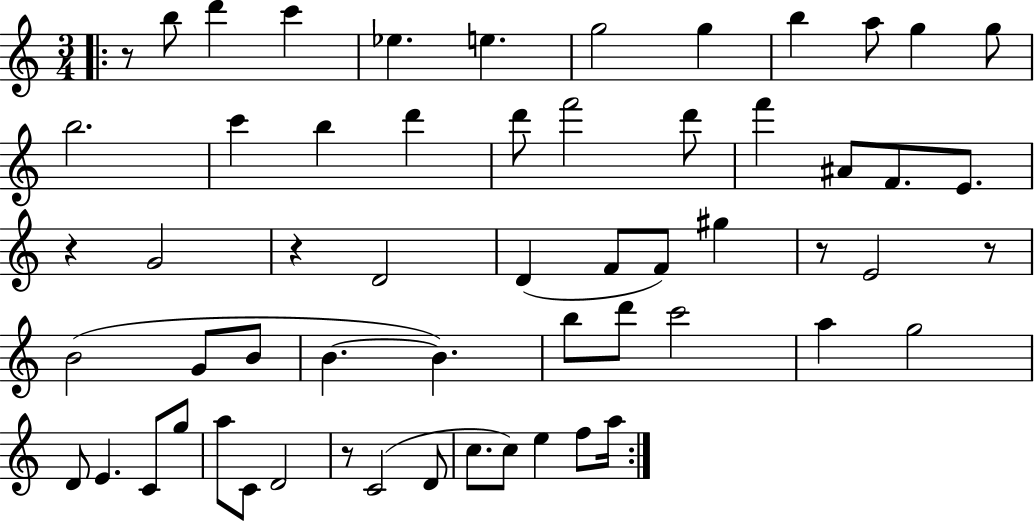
X:1
T:
M:3/4
L:1/8
K:C
|: z b d'2 c'2 | _e3 =e3 | g4 g2 | b2 a g2 g |
b6 | c'2 b2 d'2 | d' f'4 d' | f'2 ^A F3/2 E3/2 |
z2 G4 | z2 D4 | (D2 F F) ^g2 | z E4 z |
(B4 G B | B3- B3) | b d' c'4 | a2 g4 |
D E3 C g | a C D4 | z (C4 D | c3/2 c) e2 f a/2 :|